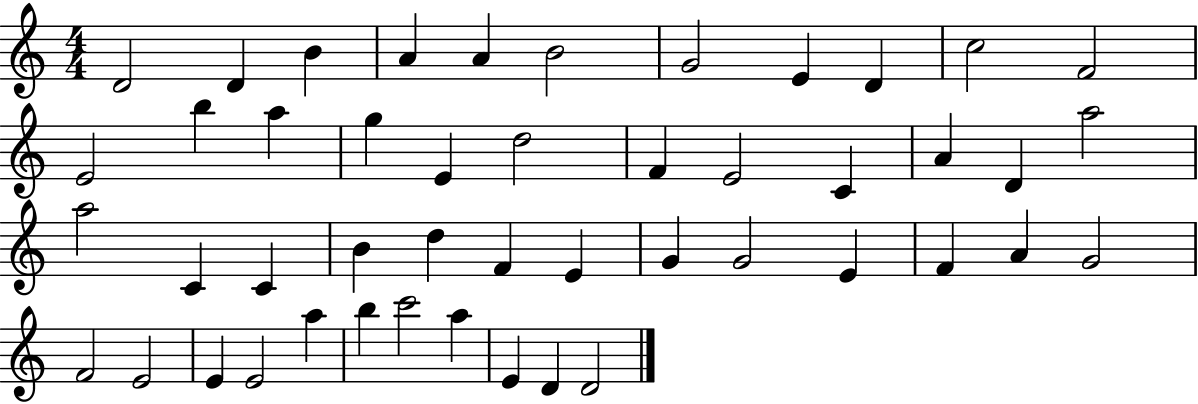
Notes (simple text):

D4/h D4/q B4/q A4/q A4/q B4/h G4/h E4/q D4/q C5/h F4/h E4/h B5/q A5/q G5/q E4/q D5/h F4/q E4/h C4/q A4/q D4/q A5/h A5/h C4/q C4/q B4/q D5/q F4/q E4/q G4/q G4/h E4/q F4/q A4/q G4/h F4/h E4/h E4/q E4/h A5/q B5/q C6/h A5/q E4/q D4/q D4/h